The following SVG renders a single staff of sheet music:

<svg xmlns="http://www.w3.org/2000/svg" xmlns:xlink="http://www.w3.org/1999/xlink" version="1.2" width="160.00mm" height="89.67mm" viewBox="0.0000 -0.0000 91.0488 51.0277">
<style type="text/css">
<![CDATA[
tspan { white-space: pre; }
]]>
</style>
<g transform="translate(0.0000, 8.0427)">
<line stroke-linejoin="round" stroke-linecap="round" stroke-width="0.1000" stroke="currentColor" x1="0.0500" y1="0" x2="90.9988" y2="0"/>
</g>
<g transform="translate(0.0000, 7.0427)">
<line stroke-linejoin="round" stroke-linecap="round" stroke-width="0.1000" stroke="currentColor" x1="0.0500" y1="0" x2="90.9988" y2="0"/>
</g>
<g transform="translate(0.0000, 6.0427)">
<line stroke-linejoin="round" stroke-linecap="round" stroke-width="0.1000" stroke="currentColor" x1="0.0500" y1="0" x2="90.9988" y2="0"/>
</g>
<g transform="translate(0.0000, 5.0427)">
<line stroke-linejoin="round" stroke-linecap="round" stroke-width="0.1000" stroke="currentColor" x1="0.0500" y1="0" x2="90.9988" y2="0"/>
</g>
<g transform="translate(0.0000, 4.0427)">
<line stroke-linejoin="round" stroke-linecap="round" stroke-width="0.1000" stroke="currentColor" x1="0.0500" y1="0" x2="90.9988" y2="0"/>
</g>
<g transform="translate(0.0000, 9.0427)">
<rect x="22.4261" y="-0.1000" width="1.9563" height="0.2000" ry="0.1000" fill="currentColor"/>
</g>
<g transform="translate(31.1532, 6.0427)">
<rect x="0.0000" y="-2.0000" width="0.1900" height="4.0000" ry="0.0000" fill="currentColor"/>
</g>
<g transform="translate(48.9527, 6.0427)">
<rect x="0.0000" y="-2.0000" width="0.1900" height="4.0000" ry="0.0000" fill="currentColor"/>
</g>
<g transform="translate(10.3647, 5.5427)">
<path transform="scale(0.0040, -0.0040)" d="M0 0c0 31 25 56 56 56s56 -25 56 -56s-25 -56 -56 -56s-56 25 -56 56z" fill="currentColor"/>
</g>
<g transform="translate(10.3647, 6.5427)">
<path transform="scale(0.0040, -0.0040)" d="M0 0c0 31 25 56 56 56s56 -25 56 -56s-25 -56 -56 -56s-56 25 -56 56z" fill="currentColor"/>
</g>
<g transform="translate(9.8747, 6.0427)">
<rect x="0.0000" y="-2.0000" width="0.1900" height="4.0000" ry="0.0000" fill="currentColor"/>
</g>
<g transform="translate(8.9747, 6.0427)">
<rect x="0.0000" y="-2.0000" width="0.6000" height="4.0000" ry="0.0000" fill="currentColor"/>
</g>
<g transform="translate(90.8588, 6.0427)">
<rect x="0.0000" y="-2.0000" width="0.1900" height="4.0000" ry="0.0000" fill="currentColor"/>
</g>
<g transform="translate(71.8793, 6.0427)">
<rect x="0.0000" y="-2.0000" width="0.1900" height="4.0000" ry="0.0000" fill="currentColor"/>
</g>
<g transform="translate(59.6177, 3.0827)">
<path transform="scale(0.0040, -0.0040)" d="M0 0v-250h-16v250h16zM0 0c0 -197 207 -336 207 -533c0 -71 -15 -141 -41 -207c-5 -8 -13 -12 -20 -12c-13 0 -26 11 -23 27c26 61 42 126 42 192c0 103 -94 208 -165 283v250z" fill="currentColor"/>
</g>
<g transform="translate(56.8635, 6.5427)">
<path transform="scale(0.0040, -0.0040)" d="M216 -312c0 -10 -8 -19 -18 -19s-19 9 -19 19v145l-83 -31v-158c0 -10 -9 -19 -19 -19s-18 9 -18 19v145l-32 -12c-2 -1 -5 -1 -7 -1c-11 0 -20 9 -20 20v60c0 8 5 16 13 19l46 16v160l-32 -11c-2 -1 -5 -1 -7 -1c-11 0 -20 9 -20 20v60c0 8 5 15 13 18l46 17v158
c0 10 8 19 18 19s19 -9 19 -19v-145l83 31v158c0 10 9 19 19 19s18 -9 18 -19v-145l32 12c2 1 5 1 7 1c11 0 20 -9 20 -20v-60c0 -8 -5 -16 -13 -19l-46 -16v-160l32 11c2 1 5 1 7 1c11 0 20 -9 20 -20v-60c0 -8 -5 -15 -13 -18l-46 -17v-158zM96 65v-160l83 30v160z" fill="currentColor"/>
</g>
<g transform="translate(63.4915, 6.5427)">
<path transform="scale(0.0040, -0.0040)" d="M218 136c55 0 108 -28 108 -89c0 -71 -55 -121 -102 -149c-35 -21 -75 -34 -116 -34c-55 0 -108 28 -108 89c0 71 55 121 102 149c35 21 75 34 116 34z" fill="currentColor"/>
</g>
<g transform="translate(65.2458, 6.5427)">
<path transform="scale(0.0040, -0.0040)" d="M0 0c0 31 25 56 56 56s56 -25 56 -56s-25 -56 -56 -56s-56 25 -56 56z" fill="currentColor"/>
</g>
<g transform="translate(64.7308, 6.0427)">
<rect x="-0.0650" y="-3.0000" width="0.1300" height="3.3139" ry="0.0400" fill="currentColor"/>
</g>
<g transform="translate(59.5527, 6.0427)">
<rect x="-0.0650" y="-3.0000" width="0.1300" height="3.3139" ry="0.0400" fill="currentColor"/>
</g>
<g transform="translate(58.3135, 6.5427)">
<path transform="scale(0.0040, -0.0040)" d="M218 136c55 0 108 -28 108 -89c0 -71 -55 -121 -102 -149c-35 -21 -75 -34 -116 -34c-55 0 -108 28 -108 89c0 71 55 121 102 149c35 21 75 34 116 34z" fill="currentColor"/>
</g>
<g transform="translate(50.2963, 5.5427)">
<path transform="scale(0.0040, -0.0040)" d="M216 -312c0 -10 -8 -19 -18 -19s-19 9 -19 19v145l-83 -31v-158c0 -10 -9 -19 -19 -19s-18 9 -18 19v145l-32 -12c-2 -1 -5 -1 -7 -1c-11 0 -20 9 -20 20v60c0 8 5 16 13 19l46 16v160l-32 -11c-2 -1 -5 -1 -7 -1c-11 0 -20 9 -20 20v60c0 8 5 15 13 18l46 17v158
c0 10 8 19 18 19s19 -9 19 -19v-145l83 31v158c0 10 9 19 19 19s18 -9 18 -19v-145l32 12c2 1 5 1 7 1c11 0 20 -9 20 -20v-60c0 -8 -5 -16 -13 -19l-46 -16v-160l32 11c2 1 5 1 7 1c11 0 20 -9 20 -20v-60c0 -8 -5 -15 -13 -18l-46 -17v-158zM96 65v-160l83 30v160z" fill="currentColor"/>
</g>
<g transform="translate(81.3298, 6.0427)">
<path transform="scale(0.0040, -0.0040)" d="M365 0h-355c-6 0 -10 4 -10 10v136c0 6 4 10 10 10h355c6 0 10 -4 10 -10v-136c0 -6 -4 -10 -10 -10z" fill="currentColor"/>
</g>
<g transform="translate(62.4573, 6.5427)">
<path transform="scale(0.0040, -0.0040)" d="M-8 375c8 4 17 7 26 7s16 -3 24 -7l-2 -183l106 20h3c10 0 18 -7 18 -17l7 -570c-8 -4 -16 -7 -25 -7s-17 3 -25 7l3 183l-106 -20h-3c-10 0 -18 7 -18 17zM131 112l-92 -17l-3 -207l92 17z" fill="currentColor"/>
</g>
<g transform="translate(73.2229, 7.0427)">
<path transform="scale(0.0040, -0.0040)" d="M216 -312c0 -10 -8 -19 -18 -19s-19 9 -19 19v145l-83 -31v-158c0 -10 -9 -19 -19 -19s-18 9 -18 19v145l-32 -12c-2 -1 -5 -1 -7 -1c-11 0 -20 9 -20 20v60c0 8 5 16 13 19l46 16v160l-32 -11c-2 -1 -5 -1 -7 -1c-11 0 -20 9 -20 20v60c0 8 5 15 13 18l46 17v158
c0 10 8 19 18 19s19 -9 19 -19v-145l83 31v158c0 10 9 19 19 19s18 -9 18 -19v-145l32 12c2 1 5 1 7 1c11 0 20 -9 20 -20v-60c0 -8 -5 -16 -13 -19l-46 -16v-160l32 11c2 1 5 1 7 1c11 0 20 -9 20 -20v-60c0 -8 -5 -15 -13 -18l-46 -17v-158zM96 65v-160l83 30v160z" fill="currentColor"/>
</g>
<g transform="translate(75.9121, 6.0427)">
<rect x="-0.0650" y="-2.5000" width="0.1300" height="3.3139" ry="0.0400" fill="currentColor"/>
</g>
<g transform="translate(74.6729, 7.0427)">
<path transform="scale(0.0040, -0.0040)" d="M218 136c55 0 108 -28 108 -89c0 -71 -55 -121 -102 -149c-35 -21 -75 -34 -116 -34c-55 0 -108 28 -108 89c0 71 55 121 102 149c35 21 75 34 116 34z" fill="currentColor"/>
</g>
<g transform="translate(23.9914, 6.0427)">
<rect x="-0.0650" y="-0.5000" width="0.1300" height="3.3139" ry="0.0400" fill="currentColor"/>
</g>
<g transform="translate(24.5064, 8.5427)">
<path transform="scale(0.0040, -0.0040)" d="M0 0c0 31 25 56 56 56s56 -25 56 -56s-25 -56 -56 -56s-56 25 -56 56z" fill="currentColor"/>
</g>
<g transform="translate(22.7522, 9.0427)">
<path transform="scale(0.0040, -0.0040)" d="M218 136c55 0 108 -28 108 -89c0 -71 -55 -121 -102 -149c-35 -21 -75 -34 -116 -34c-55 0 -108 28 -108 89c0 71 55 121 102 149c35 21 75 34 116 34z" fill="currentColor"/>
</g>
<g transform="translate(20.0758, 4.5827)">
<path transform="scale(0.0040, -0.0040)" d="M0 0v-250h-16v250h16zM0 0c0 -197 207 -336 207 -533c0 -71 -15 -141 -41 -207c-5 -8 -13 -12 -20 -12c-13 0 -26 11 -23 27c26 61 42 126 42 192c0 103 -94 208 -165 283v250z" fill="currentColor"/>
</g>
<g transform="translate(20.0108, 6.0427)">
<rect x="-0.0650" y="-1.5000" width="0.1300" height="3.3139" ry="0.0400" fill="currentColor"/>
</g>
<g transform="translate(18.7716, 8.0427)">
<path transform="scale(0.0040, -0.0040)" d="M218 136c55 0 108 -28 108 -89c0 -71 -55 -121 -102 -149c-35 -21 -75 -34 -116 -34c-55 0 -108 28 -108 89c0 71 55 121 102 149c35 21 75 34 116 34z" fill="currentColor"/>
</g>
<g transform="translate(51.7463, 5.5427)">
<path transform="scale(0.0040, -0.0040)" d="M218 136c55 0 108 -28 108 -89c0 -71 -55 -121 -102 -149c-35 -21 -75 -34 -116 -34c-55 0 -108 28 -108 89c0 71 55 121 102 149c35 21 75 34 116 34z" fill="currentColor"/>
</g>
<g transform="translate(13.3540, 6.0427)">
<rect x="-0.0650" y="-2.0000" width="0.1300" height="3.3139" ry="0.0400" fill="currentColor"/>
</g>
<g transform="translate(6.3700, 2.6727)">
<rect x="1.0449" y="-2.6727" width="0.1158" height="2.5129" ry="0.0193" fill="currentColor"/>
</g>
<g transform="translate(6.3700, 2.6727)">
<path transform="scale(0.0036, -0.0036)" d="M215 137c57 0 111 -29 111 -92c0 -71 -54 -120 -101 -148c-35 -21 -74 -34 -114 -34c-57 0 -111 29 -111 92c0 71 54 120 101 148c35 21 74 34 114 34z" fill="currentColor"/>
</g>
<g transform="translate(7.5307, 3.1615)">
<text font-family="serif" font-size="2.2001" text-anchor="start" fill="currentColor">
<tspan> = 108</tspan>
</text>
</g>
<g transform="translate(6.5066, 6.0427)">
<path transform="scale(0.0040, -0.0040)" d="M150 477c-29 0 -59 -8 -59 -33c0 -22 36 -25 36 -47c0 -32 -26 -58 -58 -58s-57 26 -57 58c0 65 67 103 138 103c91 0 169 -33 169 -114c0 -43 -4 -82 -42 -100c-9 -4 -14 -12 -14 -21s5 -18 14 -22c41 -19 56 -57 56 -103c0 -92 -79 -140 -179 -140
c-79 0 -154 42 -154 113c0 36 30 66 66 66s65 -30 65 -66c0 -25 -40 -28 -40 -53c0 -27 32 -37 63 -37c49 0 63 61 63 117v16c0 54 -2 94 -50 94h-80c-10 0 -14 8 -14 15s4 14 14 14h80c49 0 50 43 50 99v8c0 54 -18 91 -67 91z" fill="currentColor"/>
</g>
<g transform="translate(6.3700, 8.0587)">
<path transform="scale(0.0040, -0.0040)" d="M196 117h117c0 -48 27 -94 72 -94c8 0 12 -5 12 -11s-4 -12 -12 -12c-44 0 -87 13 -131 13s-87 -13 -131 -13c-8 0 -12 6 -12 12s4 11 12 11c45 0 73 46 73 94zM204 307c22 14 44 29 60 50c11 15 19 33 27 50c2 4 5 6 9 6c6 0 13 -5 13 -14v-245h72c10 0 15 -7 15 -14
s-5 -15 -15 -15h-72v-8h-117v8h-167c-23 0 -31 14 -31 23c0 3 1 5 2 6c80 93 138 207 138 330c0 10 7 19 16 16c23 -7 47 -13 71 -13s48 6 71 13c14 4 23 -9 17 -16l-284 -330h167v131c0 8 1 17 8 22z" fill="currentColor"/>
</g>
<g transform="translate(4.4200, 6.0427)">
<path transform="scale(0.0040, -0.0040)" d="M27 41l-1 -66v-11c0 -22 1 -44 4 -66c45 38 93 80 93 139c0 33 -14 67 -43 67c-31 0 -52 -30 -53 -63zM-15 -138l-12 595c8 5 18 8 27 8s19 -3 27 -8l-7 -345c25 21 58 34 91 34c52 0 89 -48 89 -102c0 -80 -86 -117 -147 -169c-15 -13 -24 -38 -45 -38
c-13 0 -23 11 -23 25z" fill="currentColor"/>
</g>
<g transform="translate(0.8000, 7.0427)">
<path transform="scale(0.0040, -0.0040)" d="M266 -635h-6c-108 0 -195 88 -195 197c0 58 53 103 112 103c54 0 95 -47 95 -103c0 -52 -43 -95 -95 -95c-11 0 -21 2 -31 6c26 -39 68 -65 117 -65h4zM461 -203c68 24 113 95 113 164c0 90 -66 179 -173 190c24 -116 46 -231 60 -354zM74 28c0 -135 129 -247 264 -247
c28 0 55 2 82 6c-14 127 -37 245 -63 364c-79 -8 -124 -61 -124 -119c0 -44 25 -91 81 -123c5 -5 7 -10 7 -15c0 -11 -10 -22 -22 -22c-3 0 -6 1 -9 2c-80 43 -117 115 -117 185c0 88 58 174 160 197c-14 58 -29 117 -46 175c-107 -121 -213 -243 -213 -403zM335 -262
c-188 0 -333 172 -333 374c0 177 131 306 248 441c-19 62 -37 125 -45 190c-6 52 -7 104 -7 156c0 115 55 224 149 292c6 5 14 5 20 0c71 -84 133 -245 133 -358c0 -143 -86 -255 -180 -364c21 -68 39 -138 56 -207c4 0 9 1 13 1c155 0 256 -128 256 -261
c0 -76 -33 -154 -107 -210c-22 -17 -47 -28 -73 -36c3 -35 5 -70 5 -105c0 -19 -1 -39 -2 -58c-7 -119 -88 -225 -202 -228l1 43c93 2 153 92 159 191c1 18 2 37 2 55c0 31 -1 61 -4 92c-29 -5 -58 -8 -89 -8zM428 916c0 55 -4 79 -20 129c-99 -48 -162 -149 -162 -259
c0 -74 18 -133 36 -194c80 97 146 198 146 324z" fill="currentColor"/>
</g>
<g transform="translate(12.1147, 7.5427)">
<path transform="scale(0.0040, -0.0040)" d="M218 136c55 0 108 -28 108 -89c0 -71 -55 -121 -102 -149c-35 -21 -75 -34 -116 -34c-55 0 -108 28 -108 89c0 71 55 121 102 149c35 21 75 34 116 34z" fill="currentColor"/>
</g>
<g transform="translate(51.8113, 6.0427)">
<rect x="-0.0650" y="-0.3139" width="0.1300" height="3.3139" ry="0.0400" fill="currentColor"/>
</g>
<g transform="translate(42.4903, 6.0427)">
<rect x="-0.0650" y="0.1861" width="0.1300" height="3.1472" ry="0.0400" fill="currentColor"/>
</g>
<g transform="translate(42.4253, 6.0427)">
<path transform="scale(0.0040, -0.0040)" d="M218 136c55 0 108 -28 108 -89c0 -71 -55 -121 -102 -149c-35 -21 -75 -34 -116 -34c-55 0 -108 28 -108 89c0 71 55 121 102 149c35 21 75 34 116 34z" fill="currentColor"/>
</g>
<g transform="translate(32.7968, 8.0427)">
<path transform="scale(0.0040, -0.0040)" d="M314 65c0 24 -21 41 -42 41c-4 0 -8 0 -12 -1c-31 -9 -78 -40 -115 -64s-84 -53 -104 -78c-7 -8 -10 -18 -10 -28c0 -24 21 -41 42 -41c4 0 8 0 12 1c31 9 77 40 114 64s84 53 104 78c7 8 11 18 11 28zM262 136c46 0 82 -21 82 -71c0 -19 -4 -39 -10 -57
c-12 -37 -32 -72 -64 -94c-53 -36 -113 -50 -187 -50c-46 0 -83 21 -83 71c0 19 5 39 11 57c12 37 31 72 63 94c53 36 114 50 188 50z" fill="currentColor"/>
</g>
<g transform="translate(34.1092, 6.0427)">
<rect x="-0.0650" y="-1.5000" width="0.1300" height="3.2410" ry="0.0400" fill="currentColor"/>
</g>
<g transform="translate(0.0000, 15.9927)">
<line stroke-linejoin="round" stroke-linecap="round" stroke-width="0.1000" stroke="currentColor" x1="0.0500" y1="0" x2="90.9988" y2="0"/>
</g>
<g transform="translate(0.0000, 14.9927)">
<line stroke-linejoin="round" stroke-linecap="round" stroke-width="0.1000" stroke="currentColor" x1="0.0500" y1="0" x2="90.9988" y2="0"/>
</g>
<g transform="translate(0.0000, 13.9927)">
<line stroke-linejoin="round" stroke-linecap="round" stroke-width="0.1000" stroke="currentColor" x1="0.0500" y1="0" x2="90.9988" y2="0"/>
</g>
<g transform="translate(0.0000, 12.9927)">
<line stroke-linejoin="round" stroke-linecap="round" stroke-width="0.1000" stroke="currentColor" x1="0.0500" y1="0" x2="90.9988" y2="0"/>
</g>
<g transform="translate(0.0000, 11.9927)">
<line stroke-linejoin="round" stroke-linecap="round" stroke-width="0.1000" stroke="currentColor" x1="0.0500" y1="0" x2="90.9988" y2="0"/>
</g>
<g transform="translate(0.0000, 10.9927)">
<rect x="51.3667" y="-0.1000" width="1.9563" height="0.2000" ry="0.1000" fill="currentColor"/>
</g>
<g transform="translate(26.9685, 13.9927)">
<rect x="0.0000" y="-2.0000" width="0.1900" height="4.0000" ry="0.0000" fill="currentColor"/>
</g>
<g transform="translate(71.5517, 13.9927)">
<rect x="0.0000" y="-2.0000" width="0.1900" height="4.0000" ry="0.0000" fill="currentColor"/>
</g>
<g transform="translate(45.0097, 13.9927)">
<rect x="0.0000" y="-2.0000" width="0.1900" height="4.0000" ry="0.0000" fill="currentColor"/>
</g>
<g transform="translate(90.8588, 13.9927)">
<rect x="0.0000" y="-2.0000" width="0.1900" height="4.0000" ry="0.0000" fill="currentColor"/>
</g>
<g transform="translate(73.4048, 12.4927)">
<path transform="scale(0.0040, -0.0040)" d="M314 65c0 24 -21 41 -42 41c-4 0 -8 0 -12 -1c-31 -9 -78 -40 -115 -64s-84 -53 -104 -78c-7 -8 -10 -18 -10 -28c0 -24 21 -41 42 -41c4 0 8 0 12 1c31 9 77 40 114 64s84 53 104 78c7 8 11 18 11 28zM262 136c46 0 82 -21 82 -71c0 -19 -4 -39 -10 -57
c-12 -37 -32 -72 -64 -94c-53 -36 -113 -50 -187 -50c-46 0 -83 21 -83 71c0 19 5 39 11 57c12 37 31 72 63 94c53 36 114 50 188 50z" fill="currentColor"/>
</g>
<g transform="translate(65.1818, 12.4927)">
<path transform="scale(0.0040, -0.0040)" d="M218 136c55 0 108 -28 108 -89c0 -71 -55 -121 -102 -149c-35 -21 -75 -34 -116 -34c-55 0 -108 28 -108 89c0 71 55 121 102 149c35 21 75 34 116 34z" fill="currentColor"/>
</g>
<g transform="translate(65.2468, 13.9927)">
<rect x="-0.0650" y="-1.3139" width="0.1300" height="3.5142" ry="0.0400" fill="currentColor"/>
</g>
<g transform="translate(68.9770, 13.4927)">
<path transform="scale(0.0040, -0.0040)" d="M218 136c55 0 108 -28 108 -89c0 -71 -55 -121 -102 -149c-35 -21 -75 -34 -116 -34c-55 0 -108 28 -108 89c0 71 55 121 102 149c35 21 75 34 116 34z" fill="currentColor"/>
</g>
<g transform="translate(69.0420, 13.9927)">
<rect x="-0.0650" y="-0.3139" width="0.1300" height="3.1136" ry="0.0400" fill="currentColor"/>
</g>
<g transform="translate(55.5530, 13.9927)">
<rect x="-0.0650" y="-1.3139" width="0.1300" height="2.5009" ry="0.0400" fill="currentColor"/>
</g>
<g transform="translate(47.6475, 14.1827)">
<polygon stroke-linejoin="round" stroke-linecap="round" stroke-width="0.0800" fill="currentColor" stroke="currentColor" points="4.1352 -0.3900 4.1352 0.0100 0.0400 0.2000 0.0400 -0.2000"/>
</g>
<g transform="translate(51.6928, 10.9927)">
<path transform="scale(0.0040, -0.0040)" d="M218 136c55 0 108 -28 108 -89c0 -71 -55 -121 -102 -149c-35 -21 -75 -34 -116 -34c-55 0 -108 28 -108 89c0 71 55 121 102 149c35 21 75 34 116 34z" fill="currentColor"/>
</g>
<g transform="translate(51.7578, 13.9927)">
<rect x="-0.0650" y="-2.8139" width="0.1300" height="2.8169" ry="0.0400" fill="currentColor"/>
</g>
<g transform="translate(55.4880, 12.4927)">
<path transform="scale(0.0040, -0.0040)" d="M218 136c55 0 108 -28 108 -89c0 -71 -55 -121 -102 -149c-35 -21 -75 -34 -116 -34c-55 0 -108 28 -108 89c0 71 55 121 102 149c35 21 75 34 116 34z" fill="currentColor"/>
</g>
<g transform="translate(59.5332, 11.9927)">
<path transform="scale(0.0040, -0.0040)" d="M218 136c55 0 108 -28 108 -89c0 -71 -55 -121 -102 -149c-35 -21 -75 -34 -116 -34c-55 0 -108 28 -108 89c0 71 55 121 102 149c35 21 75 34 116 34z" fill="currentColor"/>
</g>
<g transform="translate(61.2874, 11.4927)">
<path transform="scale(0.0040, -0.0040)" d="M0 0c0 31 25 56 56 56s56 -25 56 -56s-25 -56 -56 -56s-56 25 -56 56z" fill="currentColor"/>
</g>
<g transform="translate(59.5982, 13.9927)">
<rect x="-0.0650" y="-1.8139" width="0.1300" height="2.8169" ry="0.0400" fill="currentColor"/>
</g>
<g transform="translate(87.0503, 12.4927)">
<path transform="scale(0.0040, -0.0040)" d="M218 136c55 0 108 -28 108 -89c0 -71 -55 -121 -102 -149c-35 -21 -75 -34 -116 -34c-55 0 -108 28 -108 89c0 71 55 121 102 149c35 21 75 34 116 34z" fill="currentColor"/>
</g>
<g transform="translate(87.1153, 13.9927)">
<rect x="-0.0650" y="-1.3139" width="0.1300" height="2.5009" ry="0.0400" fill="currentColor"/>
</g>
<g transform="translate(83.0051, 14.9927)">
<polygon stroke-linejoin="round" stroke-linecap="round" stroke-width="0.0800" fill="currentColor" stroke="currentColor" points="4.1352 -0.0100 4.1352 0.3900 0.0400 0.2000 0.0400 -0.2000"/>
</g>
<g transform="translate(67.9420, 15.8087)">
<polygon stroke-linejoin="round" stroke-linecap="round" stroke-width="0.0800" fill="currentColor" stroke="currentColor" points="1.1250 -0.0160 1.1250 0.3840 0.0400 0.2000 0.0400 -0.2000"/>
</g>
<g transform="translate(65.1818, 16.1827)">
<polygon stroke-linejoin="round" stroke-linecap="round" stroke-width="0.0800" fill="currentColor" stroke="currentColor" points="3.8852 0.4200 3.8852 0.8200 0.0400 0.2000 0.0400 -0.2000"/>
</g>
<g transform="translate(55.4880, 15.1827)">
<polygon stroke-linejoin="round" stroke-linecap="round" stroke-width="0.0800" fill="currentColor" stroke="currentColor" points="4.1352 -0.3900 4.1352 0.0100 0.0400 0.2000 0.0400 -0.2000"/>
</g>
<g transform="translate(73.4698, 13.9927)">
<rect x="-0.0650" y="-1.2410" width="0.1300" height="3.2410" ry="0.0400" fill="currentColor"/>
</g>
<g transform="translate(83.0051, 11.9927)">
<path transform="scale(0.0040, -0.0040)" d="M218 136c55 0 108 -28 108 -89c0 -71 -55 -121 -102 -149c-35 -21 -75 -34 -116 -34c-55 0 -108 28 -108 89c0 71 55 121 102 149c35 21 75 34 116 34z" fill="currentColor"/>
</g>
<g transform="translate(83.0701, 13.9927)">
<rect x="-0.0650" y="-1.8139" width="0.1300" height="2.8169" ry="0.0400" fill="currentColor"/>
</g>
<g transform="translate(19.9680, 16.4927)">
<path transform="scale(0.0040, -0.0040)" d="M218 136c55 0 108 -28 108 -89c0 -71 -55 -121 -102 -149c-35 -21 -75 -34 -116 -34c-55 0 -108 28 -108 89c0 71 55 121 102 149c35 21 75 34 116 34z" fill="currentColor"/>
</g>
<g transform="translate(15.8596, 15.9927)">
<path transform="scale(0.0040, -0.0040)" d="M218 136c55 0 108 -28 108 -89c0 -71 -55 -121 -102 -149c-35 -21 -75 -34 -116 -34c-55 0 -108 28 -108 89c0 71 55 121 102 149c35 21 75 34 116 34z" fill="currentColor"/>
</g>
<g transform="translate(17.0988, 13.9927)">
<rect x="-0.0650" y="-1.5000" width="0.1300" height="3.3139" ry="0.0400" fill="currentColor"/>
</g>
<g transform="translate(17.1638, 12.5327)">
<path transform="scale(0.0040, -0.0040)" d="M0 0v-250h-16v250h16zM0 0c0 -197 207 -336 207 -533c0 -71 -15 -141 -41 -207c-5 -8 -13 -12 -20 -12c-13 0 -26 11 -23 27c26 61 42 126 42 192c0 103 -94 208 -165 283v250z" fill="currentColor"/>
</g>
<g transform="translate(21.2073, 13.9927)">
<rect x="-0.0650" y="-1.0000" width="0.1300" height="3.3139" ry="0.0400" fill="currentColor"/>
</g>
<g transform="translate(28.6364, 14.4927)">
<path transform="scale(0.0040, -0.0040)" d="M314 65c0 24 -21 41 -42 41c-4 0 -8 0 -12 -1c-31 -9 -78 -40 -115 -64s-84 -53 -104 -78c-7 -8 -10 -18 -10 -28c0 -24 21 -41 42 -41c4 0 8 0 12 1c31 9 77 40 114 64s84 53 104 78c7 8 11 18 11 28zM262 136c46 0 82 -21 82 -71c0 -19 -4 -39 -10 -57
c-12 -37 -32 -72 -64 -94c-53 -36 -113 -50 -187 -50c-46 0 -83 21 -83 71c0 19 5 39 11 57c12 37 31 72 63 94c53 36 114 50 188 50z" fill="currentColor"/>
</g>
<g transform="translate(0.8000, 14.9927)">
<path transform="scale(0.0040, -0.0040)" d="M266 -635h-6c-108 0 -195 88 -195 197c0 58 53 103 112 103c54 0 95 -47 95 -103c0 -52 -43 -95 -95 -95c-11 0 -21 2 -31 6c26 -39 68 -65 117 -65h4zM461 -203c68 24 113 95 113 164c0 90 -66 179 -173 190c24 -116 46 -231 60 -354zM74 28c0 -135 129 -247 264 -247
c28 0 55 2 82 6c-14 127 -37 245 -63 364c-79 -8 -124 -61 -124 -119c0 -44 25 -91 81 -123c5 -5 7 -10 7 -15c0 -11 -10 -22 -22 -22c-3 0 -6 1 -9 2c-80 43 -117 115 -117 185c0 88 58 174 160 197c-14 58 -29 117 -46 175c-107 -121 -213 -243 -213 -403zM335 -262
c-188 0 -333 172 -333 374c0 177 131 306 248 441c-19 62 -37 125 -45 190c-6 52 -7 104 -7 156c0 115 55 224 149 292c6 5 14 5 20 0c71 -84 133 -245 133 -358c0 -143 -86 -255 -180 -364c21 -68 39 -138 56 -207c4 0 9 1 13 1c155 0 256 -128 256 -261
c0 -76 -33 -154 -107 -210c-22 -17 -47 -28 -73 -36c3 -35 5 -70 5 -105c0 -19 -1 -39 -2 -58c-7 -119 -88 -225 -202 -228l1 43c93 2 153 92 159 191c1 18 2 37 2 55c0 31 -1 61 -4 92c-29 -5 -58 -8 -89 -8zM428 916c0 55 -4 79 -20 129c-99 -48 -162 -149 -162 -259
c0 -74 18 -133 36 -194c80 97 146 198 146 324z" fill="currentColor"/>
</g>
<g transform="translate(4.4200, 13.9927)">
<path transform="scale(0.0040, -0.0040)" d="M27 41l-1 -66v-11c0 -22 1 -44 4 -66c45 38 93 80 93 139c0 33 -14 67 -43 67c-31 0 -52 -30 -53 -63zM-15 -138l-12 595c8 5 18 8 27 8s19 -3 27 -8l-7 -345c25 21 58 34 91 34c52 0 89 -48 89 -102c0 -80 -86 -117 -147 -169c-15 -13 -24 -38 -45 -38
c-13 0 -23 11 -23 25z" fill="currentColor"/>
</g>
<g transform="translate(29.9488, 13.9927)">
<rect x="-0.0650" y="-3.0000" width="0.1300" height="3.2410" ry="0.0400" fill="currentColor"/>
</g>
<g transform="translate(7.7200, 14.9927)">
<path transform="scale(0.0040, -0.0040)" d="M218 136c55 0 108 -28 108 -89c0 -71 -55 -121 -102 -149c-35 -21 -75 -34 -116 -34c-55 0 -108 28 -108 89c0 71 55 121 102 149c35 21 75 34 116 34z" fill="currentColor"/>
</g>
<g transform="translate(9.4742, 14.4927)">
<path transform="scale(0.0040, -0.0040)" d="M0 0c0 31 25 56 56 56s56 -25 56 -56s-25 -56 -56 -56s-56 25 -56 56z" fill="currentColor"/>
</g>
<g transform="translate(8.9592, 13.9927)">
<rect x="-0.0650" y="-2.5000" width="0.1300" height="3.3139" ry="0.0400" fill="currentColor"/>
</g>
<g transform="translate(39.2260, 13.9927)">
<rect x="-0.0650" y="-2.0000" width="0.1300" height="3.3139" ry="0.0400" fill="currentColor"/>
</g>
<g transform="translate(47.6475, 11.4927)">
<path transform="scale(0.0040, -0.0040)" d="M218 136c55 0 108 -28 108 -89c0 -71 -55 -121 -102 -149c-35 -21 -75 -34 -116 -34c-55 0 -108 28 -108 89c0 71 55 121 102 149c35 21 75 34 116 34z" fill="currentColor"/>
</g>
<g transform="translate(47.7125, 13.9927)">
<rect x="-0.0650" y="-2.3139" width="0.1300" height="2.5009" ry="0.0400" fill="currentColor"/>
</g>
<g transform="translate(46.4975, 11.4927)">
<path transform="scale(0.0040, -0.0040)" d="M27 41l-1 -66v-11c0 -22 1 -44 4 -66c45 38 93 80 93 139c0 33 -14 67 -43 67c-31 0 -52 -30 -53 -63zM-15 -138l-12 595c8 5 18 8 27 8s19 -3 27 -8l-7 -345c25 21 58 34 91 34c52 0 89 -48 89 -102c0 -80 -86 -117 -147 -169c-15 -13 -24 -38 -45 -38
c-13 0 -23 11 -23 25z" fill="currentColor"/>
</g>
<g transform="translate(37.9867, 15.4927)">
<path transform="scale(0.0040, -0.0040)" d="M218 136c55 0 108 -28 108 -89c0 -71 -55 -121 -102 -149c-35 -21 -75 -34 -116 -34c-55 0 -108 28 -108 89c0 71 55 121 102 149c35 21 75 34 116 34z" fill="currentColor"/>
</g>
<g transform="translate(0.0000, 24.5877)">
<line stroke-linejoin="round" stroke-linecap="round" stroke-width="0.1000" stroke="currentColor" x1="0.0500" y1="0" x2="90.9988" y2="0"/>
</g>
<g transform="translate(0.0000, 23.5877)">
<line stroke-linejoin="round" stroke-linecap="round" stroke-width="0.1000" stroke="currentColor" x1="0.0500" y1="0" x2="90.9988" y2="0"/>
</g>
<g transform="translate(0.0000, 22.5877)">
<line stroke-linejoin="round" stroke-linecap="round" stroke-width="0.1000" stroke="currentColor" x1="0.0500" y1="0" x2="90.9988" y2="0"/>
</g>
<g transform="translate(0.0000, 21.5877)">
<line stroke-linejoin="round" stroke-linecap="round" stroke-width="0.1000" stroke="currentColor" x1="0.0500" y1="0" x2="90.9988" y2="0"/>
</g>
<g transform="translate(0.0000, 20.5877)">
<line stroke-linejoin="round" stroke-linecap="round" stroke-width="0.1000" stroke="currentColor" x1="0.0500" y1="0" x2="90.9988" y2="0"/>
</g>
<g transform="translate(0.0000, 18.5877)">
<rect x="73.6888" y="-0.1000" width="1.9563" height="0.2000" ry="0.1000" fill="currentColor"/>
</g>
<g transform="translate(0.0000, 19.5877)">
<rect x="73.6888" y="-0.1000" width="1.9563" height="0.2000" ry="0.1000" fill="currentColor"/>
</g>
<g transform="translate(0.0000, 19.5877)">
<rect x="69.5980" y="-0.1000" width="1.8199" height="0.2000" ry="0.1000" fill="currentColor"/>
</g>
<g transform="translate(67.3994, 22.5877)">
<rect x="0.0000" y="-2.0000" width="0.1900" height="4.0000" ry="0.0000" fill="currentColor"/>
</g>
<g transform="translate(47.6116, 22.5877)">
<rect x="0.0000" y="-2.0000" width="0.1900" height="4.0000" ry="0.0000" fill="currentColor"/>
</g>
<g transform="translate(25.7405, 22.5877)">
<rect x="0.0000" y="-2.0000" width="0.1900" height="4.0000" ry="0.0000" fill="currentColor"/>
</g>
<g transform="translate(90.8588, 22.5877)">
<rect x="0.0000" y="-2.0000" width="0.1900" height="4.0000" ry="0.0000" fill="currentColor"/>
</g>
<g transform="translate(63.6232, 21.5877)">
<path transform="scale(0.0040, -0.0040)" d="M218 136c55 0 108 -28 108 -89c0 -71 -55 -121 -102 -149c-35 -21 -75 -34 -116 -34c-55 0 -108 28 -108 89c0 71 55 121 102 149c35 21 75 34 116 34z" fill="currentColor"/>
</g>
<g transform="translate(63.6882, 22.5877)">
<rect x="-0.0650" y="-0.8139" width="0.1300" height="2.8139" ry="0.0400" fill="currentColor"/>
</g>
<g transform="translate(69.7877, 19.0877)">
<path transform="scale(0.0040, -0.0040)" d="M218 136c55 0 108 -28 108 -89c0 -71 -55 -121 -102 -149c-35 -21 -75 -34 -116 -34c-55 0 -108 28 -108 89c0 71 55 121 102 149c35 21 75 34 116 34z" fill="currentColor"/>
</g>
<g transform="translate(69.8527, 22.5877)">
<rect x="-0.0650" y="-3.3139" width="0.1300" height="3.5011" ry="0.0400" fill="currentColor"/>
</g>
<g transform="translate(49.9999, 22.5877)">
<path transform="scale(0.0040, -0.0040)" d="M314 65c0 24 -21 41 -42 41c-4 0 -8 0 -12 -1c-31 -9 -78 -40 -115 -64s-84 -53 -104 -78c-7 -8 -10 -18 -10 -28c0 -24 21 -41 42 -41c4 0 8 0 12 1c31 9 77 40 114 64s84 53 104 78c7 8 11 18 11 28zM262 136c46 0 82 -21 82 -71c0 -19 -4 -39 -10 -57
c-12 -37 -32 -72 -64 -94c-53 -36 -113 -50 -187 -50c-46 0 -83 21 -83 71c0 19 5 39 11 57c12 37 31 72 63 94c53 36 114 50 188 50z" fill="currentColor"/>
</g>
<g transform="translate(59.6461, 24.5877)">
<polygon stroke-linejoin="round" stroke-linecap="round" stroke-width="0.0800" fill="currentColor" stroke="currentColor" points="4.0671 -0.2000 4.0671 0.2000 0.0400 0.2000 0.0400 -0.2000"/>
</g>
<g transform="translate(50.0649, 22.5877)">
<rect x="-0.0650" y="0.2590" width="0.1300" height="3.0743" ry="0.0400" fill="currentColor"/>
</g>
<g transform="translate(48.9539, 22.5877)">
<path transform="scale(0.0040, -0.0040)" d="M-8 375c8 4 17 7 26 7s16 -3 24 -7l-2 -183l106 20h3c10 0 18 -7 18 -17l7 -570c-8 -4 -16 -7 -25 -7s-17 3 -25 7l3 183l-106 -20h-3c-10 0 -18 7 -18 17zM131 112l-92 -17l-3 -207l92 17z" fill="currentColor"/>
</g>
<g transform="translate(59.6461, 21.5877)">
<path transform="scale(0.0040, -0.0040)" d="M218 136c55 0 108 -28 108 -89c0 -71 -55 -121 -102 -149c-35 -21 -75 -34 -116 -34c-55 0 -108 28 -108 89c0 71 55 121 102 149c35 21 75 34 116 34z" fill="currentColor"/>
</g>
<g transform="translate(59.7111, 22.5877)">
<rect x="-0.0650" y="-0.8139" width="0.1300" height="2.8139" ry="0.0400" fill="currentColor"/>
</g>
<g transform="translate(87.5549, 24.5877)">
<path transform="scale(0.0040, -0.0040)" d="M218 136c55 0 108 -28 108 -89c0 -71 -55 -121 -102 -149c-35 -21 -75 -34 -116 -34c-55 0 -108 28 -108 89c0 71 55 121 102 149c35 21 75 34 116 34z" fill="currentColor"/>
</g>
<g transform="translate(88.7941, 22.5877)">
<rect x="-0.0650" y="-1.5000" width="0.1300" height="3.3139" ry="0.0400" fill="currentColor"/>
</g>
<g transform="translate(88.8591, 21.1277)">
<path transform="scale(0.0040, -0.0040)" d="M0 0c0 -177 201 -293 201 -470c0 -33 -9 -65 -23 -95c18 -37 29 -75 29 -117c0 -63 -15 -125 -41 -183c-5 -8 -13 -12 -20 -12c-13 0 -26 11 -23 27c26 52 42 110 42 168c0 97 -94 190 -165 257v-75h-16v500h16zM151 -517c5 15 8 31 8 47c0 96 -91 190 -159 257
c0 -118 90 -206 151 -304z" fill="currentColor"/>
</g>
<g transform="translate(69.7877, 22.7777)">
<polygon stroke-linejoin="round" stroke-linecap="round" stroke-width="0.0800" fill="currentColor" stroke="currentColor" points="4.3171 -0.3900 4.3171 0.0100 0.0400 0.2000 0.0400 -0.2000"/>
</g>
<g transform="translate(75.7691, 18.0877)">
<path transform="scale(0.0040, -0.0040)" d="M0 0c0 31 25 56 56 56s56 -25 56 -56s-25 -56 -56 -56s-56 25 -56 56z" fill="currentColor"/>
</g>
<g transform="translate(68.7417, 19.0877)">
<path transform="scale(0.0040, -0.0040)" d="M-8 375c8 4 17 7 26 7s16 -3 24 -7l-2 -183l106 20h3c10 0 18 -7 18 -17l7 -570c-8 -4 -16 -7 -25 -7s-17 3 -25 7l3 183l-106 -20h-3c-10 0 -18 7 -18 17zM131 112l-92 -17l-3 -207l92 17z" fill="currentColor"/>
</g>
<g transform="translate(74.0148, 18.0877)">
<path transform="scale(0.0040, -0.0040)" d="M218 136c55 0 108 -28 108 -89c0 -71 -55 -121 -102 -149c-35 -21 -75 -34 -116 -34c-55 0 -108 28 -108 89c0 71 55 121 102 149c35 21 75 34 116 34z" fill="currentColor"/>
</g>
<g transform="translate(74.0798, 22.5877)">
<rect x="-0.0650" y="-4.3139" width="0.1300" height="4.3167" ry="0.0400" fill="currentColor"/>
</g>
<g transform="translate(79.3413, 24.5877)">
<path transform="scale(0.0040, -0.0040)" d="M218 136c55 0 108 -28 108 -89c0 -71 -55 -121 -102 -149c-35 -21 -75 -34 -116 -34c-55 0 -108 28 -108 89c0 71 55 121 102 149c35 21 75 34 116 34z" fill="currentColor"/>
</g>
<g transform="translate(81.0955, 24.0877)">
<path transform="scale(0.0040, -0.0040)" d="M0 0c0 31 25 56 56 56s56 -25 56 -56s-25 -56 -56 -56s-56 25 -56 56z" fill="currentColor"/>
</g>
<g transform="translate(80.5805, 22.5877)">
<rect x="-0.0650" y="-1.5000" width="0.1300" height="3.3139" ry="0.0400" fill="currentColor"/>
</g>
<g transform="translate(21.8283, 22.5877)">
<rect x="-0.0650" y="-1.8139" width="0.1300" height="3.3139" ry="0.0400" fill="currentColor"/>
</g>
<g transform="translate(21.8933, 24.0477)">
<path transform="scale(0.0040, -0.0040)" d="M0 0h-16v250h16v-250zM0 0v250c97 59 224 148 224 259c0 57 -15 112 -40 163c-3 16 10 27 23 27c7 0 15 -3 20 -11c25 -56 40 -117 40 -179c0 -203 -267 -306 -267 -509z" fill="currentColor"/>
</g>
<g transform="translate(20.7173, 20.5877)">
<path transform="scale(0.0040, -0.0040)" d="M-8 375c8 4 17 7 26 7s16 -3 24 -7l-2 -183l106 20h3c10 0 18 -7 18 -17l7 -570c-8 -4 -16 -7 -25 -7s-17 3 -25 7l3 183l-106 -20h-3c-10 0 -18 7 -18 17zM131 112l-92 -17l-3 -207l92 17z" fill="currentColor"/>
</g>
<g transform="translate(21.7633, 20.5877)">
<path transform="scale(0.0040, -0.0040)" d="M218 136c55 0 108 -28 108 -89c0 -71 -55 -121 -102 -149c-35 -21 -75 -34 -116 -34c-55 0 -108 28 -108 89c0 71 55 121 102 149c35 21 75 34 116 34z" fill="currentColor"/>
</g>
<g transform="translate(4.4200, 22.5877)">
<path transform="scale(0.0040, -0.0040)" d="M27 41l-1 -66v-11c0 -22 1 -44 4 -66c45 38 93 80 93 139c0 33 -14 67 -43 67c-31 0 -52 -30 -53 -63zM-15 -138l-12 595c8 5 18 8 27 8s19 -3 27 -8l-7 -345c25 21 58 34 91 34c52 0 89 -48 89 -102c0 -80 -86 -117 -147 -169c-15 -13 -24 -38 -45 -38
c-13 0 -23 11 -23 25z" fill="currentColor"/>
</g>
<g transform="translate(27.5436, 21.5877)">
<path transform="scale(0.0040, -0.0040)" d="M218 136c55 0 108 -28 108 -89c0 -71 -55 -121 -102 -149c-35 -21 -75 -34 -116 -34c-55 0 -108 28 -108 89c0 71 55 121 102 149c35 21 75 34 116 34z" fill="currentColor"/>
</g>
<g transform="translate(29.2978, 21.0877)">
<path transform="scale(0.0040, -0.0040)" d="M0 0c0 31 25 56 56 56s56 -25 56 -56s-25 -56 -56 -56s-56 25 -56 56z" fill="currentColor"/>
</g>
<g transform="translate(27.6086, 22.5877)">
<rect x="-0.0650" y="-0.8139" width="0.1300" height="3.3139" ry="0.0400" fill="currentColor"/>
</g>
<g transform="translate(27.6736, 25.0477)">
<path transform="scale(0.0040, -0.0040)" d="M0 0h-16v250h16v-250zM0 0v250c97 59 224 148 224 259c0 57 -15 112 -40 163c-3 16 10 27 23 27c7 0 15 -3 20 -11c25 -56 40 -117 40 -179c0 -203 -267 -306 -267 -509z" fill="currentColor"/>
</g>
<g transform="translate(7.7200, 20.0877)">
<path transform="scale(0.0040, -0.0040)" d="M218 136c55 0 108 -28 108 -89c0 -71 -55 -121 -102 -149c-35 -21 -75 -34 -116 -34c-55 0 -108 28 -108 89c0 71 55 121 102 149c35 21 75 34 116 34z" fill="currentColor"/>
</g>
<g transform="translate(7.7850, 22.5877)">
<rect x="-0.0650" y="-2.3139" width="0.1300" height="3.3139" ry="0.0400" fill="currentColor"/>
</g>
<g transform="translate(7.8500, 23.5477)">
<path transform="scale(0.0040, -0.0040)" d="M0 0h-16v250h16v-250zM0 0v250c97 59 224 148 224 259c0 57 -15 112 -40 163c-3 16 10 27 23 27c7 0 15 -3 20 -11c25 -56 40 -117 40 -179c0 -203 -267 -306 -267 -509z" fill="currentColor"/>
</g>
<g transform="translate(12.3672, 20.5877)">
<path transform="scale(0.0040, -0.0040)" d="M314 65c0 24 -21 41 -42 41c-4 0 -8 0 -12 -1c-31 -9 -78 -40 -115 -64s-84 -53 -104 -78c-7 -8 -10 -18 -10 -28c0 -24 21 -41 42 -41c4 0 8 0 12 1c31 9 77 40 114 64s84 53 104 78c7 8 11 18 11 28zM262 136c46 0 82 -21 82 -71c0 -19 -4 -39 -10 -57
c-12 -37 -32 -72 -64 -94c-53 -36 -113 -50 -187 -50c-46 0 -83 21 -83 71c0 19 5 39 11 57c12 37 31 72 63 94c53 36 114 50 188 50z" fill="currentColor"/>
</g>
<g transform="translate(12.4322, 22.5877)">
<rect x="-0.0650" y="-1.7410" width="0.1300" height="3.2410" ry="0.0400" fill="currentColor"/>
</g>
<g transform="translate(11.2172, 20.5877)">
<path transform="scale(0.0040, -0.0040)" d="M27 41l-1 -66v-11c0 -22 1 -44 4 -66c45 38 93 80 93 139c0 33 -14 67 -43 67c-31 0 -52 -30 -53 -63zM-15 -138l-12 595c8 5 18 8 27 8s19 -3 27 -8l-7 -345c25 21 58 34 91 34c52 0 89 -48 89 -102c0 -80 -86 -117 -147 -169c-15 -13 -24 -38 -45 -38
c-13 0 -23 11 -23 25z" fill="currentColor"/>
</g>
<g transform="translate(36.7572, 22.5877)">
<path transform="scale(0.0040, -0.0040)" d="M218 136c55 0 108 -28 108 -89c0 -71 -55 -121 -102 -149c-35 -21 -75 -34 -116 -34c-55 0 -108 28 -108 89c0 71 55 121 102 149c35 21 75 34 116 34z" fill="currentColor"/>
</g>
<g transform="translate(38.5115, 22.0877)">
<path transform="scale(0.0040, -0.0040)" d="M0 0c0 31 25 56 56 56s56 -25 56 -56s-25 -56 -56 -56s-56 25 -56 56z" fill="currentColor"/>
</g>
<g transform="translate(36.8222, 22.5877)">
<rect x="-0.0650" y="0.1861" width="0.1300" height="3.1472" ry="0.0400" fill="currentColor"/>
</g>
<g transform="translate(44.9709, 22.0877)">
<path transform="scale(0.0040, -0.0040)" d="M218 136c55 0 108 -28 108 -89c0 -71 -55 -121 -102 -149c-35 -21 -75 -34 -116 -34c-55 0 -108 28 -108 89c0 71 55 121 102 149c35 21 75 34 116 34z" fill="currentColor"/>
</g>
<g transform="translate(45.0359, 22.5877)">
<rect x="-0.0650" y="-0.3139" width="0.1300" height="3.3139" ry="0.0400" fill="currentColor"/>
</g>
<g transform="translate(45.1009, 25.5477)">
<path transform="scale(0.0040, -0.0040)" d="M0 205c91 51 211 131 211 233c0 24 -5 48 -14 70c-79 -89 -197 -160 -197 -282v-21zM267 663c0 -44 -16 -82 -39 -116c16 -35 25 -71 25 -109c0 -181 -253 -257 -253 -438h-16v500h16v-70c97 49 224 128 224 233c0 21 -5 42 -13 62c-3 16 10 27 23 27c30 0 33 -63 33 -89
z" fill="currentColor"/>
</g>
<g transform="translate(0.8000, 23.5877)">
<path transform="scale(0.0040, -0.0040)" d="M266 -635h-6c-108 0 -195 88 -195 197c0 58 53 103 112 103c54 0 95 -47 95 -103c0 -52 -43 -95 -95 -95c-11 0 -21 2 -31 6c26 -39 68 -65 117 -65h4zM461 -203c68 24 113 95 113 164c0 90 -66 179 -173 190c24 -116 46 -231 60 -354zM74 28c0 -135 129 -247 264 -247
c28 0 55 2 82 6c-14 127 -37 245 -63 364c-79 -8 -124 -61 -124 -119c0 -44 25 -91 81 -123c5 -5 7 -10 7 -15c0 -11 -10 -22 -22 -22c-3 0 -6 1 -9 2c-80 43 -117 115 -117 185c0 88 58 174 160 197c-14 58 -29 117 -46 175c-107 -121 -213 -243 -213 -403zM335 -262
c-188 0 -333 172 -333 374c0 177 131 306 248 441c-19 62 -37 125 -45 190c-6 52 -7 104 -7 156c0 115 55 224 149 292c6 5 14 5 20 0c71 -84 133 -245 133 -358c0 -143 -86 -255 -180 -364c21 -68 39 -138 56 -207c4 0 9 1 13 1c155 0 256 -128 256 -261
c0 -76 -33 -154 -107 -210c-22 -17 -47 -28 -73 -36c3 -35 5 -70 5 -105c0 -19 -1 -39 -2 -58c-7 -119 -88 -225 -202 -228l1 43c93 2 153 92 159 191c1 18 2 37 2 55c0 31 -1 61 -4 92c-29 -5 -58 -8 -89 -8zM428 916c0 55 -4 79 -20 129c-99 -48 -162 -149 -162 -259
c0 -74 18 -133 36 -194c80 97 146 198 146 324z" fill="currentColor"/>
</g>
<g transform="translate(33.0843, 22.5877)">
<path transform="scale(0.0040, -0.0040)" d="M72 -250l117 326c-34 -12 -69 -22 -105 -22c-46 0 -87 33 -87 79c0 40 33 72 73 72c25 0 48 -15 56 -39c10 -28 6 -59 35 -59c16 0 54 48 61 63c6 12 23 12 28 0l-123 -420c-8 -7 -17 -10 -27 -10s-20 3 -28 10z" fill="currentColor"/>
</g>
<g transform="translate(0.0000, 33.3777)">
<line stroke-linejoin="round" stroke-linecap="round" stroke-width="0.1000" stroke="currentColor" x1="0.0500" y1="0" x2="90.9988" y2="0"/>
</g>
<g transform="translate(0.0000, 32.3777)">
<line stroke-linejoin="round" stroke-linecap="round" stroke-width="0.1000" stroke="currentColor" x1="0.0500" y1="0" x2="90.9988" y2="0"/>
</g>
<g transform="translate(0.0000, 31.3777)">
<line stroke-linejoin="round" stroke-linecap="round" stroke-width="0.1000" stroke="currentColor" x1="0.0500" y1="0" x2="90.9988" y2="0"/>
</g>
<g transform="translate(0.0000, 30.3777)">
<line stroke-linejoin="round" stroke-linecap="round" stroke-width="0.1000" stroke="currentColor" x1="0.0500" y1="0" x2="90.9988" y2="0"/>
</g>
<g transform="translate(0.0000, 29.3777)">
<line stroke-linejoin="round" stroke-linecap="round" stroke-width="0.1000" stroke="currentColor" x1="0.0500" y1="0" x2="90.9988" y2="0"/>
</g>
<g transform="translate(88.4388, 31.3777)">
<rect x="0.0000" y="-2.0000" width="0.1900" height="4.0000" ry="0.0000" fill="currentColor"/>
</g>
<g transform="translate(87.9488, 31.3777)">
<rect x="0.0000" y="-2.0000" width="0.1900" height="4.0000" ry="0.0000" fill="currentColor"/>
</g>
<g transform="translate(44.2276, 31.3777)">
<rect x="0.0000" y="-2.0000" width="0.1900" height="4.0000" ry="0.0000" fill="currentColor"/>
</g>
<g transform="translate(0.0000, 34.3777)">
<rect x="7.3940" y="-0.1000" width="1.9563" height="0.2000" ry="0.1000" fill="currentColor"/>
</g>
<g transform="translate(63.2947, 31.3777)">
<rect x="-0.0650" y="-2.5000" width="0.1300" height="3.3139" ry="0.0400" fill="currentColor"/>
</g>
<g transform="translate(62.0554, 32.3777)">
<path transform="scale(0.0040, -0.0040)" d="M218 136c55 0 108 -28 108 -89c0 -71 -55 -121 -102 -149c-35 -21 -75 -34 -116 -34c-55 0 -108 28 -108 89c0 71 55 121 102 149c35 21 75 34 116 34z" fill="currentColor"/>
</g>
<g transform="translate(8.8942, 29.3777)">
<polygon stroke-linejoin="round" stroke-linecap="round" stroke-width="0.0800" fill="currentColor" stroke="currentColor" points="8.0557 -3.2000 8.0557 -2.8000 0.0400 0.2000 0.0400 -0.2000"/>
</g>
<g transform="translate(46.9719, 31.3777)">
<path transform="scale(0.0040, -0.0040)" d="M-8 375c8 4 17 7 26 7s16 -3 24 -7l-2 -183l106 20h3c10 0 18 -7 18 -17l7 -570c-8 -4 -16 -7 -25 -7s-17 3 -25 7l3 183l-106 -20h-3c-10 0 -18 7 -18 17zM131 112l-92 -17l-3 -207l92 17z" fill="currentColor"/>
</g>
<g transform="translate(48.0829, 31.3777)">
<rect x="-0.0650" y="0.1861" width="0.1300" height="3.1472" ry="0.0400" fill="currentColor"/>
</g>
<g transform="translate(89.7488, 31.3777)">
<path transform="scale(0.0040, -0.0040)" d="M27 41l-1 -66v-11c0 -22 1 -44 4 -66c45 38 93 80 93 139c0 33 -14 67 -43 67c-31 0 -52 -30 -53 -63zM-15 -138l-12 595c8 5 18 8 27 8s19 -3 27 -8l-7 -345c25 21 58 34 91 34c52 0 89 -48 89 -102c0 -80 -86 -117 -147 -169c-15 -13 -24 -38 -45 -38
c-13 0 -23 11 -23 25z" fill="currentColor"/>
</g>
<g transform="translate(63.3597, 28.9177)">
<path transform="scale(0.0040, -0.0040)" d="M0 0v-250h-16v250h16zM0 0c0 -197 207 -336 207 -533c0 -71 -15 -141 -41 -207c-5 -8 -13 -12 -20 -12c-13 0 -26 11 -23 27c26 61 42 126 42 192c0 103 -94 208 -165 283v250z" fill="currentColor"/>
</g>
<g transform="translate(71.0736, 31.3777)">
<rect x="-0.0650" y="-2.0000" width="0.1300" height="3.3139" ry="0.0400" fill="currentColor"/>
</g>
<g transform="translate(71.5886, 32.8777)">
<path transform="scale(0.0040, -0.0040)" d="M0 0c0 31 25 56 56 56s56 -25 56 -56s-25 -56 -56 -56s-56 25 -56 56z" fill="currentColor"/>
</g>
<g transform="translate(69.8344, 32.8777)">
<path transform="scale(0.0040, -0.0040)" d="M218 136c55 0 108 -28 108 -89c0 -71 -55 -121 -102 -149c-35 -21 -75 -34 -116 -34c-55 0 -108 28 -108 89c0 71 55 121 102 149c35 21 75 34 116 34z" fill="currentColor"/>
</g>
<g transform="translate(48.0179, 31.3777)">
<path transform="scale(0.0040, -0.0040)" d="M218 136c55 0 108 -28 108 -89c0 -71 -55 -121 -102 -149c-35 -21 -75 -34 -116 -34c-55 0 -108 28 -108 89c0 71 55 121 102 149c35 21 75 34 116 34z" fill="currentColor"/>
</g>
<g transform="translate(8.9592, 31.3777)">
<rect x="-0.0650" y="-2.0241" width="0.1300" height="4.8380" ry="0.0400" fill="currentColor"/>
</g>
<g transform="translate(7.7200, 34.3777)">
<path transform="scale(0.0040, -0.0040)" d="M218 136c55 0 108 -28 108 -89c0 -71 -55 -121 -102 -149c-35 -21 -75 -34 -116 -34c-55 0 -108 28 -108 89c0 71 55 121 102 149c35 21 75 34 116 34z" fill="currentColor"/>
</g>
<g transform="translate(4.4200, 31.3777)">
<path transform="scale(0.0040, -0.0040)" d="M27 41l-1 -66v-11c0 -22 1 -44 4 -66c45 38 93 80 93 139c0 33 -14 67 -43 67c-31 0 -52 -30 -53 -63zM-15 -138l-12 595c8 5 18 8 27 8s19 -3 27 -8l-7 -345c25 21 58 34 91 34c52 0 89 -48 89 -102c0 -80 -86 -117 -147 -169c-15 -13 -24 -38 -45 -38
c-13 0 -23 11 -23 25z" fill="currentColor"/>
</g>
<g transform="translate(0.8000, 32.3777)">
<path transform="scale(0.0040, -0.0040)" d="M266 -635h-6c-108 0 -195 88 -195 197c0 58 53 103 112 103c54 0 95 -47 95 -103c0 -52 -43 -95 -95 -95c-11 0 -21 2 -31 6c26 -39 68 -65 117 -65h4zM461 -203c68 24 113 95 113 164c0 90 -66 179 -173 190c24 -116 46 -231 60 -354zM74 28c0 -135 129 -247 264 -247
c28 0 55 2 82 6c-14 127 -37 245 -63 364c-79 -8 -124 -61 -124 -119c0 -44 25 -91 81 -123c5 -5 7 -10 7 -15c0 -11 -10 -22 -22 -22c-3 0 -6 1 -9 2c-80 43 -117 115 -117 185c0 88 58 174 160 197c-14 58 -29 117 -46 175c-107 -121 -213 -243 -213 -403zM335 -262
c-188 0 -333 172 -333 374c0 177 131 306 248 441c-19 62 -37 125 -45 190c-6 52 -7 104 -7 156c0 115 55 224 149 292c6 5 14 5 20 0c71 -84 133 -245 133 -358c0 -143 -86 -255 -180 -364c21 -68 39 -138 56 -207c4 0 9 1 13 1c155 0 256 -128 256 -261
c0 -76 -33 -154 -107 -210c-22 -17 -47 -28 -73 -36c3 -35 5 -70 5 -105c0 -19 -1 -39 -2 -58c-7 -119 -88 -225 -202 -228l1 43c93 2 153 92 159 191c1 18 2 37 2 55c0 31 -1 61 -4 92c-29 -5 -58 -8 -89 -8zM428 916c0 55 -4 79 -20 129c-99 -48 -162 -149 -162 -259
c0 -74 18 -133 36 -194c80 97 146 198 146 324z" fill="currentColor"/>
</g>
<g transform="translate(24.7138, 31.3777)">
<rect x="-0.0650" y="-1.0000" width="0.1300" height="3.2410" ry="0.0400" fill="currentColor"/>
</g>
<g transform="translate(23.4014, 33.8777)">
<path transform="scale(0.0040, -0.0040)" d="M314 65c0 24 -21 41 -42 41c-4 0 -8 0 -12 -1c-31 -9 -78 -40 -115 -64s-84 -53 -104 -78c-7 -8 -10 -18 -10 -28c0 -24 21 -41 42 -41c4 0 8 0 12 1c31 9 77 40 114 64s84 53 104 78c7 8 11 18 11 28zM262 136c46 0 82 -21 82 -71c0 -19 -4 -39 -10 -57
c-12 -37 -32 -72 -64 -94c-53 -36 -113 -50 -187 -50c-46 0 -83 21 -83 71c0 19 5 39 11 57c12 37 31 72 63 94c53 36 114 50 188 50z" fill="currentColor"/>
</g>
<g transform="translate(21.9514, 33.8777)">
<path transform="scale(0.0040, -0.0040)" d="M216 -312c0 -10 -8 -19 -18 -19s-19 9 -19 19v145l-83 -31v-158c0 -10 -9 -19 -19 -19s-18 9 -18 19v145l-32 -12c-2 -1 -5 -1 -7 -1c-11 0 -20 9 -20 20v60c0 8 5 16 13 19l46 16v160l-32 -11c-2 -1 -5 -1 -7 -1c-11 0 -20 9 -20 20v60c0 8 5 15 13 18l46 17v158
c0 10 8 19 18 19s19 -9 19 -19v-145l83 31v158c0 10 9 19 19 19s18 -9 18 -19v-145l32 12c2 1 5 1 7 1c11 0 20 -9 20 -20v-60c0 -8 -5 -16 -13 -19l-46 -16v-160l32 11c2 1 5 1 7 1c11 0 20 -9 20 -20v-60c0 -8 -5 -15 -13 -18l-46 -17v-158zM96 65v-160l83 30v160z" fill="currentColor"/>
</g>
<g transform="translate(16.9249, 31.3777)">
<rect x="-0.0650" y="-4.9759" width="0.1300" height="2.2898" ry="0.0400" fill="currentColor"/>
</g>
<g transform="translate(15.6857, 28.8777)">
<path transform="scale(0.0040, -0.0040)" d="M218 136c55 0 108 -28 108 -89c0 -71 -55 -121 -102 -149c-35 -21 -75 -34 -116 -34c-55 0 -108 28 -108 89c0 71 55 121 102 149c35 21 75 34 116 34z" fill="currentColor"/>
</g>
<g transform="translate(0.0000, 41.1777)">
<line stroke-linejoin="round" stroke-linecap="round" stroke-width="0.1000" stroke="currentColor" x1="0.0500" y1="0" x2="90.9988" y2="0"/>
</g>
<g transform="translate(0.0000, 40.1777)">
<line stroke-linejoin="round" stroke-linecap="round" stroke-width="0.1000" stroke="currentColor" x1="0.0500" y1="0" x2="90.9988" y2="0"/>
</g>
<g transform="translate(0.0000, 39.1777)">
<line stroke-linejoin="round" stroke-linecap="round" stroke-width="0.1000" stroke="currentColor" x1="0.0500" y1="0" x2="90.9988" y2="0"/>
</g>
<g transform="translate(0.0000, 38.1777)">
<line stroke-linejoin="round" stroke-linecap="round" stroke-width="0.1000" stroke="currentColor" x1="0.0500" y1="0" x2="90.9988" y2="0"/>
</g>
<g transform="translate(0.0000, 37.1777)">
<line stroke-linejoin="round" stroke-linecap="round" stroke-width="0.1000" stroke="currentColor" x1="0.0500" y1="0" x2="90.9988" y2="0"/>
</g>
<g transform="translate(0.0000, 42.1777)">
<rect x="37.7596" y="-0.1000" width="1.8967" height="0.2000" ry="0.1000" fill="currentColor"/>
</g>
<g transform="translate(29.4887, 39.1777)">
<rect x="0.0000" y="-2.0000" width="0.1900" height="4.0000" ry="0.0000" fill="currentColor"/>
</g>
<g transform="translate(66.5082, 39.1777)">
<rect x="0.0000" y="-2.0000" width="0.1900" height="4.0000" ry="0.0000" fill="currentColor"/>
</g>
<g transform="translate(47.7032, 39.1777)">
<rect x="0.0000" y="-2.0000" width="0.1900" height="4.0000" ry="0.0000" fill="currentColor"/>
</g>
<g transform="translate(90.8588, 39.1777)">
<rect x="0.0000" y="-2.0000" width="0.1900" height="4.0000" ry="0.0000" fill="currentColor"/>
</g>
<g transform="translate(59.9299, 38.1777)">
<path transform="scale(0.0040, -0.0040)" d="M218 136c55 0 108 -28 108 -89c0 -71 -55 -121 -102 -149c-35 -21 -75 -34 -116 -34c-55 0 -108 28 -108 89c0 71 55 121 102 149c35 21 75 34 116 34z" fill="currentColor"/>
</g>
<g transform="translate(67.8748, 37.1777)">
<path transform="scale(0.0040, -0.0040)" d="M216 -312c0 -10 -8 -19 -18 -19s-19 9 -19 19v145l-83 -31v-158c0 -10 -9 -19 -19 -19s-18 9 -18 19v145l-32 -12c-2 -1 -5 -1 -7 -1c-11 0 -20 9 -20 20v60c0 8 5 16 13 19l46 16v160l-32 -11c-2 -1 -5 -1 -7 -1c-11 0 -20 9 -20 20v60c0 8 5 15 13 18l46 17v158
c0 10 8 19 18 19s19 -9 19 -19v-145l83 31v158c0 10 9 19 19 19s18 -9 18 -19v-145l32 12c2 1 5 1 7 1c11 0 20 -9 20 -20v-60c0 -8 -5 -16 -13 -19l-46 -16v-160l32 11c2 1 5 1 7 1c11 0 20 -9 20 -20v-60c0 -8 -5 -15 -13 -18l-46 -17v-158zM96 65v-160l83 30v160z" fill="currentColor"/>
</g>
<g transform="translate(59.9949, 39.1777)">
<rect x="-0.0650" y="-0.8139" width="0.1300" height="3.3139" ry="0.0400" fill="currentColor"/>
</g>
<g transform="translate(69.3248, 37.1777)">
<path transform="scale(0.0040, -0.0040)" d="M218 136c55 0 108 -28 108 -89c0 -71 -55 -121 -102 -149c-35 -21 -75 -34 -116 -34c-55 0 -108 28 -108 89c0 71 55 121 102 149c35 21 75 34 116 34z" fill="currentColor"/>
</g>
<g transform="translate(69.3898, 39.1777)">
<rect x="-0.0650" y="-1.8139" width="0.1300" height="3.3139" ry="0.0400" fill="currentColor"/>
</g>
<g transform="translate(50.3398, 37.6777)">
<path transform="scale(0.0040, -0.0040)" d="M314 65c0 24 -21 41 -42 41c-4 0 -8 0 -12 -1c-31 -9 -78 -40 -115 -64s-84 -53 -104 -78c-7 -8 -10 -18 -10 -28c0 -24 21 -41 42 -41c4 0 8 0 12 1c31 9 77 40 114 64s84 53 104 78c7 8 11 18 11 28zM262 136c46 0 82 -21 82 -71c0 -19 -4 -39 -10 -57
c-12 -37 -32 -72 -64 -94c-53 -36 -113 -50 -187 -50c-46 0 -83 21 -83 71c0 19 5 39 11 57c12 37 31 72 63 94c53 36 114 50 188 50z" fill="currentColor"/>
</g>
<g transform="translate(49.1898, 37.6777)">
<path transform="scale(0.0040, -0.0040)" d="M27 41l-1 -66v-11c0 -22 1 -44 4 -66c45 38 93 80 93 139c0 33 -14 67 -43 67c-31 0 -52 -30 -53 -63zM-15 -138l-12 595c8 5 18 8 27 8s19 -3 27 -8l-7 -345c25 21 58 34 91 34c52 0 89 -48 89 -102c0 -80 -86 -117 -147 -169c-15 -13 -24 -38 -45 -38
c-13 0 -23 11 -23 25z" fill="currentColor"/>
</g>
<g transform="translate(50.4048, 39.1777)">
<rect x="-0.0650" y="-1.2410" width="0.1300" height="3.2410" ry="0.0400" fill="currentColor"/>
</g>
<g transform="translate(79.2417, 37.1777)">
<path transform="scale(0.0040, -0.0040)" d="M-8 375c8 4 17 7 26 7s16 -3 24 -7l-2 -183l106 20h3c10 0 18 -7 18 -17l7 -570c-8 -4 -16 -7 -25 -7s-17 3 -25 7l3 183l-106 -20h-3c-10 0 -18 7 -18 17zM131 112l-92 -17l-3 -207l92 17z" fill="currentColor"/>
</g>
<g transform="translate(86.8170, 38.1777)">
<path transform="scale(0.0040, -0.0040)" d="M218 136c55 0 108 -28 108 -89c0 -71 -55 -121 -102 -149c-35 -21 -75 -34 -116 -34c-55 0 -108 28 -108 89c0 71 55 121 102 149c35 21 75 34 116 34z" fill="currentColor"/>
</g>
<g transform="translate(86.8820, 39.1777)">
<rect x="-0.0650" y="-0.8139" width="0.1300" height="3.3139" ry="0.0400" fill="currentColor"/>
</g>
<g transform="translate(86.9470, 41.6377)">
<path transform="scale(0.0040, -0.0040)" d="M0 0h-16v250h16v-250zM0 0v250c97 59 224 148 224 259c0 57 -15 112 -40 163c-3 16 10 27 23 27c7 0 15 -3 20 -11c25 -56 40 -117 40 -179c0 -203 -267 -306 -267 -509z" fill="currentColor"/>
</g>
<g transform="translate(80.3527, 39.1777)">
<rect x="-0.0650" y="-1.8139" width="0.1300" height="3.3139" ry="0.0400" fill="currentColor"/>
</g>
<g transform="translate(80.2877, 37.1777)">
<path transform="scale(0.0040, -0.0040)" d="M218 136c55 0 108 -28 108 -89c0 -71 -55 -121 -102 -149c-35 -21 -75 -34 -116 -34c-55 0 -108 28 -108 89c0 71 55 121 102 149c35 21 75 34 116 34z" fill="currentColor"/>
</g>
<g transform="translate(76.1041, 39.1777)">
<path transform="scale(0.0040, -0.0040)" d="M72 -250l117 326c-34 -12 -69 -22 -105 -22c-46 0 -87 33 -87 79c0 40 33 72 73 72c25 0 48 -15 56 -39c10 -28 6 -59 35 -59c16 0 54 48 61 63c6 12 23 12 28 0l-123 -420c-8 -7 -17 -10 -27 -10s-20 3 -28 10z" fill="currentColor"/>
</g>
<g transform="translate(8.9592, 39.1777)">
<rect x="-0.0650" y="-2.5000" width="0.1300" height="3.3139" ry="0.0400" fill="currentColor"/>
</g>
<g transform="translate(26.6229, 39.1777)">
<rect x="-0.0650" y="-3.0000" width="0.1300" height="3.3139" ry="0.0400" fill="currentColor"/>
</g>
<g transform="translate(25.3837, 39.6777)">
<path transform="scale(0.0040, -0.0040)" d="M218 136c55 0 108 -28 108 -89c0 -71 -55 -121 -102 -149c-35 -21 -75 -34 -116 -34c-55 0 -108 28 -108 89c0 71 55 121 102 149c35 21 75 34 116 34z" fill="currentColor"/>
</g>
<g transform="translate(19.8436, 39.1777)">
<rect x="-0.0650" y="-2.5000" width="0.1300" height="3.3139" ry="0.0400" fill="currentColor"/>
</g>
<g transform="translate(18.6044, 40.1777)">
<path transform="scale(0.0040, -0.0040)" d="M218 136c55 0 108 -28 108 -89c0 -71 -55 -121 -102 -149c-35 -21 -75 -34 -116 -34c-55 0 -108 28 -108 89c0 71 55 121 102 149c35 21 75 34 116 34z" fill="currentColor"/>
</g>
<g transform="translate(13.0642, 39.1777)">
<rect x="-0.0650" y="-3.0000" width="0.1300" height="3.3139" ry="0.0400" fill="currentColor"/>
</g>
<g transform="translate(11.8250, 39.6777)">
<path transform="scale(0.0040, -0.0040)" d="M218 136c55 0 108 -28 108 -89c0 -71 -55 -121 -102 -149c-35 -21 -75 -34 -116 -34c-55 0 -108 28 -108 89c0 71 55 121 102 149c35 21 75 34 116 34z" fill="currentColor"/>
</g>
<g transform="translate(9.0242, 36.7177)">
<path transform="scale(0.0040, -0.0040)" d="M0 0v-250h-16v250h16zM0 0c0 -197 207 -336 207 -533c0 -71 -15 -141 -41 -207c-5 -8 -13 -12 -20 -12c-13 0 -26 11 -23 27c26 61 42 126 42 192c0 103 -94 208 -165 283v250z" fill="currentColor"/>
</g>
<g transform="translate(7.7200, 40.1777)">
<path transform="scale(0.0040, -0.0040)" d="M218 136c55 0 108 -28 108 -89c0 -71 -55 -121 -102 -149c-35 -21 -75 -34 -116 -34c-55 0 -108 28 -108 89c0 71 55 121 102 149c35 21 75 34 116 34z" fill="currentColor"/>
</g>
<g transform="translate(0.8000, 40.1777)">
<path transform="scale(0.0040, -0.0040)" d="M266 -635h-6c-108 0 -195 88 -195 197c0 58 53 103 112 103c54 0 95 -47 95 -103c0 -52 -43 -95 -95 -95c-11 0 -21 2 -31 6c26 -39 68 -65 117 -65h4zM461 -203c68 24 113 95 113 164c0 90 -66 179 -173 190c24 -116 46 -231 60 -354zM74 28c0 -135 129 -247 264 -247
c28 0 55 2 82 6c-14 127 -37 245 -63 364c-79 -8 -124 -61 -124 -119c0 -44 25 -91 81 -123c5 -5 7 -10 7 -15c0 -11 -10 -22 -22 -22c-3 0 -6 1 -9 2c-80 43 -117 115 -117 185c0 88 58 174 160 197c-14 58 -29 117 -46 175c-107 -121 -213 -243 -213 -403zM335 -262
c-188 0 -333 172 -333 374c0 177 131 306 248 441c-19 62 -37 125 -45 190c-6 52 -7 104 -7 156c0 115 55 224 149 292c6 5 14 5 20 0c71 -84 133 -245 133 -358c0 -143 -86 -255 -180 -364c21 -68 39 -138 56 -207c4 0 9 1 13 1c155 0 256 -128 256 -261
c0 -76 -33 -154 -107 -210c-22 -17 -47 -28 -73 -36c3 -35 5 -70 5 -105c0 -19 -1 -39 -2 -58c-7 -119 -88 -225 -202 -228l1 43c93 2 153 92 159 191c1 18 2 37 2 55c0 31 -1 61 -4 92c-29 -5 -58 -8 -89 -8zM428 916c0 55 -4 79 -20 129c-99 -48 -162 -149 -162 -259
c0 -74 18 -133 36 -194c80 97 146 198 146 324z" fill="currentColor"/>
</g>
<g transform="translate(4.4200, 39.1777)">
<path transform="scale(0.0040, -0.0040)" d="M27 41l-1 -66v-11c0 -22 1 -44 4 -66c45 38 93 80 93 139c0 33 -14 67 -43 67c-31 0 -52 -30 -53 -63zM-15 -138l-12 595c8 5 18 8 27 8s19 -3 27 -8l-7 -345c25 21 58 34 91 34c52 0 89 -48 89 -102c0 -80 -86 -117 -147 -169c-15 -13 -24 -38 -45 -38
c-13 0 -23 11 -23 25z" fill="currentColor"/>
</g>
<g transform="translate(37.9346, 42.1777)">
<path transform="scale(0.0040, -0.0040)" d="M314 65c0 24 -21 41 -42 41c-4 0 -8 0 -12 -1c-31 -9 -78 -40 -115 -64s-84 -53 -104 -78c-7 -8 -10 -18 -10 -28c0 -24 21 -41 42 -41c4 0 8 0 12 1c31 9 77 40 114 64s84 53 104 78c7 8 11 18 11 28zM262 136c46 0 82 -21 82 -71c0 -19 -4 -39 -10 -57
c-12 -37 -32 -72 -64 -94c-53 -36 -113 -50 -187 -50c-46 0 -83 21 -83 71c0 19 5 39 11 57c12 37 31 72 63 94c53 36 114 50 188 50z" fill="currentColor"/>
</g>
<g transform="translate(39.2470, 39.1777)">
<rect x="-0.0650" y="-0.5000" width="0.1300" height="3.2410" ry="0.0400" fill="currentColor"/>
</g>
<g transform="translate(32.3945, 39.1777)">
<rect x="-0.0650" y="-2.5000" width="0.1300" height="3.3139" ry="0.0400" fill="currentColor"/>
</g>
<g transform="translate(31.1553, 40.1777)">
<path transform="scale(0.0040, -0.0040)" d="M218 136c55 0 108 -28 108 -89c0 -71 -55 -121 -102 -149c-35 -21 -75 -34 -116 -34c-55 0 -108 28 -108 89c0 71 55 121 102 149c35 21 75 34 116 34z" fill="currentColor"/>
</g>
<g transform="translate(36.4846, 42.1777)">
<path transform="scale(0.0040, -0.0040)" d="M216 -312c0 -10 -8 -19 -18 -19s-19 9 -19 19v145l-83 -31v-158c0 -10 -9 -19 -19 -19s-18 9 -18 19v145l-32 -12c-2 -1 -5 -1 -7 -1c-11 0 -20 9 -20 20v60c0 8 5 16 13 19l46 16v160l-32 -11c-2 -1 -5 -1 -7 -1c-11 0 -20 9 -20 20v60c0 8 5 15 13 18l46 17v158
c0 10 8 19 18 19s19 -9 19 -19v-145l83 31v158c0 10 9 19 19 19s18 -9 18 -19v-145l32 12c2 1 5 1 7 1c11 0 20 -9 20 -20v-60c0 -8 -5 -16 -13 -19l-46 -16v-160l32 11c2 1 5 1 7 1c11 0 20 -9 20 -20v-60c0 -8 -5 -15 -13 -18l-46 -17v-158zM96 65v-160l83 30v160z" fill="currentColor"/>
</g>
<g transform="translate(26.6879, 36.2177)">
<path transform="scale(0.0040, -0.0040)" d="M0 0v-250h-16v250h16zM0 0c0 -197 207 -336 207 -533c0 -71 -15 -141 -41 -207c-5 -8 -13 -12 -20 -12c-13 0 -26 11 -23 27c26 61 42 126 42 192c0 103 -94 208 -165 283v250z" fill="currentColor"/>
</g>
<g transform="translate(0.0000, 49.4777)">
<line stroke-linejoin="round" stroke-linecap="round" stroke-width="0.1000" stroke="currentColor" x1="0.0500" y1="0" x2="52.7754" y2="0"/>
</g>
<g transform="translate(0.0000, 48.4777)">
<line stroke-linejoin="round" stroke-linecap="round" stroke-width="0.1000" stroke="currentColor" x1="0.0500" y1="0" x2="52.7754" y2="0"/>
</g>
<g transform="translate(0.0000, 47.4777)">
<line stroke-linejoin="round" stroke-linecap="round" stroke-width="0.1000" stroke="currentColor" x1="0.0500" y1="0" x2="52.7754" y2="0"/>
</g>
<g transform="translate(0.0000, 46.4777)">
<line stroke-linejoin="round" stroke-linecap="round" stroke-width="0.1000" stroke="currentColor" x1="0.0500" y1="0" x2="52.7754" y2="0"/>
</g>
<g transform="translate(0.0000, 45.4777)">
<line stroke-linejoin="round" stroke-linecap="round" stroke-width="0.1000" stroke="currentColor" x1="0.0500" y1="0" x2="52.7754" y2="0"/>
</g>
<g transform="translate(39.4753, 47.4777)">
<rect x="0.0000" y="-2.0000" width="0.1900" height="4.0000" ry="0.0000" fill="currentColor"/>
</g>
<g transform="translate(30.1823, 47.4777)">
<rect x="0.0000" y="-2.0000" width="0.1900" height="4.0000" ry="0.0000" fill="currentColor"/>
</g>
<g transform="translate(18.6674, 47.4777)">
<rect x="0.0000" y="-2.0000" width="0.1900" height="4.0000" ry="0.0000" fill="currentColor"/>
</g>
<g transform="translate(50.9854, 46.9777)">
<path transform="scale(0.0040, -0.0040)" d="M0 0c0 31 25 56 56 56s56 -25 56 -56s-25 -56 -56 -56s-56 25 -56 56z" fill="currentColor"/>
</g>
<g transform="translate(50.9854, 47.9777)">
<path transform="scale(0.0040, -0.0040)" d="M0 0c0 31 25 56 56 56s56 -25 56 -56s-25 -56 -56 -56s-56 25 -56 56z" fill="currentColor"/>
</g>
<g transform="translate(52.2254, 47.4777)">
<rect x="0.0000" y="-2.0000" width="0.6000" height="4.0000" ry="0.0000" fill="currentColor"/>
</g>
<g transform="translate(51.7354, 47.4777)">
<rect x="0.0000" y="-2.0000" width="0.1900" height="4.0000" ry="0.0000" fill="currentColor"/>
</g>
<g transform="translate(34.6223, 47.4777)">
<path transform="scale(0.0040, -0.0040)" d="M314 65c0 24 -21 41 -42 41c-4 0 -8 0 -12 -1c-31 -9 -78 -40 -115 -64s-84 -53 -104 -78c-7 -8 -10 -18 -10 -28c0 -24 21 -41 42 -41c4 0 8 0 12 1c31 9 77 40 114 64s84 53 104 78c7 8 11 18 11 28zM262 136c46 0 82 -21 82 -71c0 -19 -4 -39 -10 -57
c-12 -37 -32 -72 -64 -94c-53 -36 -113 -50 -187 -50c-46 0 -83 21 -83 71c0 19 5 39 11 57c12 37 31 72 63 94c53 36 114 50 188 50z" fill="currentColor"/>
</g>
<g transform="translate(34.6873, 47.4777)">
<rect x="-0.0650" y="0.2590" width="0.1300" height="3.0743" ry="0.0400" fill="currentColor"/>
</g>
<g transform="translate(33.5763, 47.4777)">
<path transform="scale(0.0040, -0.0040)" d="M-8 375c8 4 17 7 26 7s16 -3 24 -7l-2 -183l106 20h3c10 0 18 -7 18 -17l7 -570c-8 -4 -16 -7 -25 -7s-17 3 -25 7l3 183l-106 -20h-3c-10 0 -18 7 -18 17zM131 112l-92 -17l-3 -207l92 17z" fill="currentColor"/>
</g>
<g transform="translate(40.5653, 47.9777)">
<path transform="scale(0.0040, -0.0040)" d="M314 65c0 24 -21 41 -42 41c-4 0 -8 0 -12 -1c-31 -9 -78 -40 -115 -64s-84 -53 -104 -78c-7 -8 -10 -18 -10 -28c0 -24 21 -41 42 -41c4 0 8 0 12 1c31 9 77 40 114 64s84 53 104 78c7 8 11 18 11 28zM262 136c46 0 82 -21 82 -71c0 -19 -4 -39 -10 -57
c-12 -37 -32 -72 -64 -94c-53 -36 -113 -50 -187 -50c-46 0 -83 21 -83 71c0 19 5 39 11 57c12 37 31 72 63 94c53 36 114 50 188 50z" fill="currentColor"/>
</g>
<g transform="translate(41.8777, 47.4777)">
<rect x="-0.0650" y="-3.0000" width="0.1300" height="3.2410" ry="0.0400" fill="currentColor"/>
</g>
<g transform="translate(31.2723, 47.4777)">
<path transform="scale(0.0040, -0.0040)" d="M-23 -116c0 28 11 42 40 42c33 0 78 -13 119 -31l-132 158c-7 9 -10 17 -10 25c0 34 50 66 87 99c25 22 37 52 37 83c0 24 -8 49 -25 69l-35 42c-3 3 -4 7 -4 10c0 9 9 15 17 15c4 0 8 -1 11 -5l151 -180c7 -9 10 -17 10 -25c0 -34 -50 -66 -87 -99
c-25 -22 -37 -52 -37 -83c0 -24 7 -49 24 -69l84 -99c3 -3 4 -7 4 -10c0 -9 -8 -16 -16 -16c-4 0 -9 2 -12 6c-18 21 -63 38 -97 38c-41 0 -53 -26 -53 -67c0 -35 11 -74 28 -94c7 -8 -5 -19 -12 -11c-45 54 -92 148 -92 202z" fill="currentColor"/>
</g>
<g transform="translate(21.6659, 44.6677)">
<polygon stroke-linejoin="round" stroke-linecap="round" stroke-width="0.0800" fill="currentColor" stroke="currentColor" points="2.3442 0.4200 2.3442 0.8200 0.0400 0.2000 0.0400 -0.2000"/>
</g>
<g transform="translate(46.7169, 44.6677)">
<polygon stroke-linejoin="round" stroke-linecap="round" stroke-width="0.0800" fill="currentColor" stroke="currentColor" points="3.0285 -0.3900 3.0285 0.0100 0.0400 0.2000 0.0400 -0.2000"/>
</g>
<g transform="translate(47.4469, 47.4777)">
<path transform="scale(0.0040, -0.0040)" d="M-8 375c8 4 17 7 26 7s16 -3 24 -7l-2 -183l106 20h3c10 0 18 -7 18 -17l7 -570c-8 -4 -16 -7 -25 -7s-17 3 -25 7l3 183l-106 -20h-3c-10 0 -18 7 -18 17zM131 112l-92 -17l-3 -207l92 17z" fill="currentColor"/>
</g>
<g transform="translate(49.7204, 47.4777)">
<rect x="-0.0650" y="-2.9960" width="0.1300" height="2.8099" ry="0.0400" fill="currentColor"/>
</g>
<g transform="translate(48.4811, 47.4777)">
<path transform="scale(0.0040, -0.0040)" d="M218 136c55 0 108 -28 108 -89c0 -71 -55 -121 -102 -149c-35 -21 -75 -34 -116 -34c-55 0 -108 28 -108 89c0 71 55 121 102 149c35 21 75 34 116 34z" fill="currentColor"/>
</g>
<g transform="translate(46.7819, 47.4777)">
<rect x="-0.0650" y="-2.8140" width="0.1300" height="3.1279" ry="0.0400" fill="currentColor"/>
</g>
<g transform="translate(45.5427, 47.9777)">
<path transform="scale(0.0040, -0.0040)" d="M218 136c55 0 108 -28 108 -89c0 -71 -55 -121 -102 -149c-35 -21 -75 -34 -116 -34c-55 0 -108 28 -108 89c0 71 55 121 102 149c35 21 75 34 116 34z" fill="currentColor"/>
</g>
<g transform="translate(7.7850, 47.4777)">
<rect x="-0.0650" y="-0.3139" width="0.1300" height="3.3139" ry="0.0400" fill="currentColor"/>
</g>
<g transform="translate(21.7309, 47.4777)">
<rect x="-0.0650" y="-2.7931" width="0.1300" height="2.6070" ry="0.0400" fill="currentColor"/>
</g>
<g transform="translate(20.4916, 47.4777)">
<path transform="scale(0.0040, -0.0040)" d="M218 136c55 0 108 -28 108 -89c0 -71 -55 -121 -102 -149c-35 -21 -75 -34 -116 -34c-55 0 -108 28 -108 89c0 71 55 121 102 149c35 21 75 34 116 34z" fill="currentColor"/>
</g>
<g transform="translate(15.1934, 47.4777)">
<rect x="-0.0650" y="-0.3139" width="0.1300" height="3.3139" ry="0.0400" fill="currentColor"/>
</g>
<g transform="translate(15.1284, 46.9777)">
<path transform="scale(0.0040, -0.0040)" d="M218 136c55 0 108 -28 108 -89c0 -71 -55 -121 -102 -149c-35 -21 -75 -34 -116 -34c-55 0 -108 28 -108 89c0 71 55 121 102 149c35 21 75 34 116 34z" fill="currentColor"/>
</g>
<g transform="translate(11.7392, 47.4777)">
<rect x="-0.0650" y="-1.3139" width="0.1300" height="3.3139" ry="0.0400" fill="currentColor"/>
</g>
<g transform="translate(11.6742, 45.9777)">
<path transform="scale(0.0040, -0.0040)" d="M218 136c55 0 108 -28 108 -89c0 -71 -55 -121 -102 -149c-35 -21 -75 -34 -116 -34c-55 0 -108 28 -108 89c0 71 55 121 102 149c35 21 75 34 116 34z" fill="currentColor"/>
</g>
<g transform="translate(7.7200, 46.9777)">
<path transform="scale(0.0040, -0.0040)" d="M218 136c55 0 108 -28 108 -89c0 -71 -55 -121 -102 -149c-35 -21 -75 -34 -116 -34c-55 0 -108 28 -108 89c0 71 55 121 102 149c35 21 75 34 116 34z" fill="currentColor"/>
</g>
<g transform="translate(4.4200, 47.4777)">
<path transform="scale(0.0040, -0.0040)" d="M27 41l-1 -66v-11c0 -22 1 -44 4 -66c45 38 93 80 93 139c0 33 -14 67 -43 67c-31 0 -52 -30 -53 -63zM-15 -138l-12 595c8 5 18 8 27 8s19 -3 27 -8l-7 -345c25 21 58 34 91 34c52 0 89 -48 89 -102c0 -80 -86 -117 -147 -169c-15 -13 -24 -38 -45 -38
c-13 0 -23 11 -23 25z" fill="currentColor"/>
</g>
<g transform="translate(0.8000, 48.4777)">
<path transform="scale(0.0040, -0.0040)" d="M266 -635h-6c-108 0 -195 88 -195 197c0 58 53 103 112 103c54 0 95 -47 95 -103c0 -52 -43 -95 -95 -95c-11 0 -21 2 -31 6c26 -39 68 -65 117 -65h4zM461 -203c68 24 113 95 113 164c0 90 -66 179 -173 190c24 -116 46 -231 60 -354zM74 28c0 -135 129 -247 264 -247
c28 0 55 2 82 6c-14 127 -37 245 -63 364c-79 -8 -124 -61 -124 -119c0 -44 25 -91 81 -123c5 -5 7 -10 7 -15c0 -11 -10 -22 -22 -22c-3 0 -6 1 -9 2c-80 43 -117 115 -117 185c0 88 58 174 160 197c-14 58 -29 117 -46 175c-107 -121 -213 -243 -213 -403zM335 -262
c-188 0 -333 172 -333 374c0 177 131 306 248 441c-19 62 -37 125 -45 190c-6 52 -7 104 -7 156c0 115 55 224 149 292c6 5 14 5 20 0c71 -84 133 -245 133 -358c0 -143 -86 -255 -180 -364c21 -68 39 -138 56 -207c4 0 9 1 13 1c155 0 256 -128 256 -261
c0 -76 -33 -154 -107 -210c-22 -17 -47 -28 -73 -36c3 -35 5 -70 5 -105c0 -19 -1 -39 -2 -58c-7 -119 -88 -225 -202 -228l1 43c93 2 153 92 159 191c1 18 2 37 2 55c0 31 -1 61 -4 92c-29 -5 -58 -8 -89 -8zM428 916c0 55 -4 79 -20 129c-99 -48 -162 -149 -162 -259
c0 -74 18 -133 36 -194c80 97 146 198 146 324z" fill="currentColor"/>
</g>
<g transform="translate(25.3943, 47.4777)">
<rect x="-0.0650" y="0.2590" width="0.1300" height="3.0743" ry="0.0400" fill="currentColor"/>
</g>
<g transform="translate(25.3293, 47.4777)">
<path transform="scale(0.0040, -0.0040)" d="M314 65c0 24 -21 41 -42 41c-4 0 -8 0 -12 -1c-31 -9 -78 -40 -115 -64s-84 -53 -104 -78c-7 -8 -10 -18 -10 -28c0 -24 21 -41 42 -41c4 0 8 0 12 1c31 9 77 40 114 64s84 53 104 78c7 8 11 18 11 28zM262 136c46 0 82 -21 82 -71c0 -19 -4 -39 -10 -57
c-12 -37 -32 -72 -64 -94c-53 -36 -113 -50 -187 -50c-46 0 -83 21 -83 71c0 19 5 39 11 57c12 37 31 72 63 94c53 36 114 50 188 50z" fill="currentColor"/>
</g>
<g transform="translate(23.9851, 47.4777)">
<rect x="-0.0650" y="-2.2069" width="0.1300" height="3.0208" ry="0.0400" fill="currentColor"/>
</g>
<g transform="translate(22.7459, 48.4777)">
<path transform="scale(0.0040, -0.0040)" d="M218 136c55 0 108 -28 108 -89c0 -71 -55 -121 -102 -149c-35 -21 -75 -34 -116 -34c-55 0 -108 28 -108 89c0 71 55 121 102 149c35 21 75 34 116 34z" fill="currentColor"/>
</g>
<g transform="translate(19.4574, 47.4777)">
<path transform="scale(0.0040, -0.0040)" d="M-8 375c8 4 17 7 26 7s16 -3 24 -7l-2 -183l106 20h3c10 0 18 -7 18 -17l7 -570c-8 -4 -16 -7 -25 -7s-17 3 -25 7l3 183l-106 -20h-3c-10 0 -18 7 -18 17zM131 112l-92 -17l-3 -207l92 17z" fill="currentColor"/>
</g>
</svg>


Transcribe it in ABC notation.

X:1
T:
M:3/4
L:1/8
Q:1/4=108
K:F
|: F2 E C3 | E4 B2 | ^c2 ^A =A3 | ^G2 z4 |
G3 E D2 | A4 F2 | _g a e f3/2 e c/2 | e4 f e |
g _f4 =f | d3/2 z B3 c/2 | =B4 d d | =b d'3/2 E3 E/2 |
C g ^D4 | =B2 G F3 ||
K:Dm
G A2 G2 A | G2 ^C4 | _e4 d2 | ^f2 z =f2 d |
c2 e2 c2 | =B G =B4 | z2 =B4 | A4 A =B :|